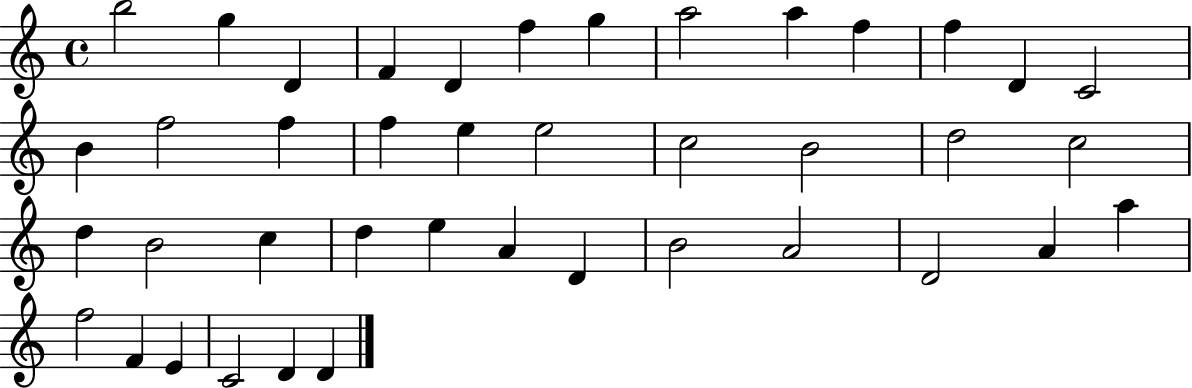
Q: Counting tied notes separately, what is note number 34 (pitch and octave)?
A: A4